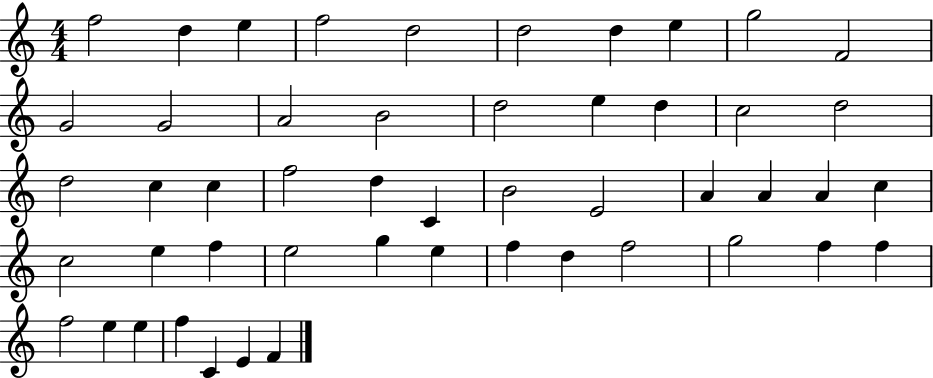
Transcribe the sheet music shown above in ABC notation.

X:1
T:
M:4/4
L:1/8
K:C
f4 d2 e2 | f4 d4 | d4 d2 e2 | g4 F4 |
G4 G4 | A4 B4 | d4 e2 d2 | c4 d4 |
d4 c2 c2 | f4 d2 C2 | B4 E4 | A2 A2 A2 c2 |
c4 e2 f2 | e4 g2 e2 | f2 d2 f4 | g4 f2 f2 |
f4 e2 e2 | f2 C2 E2 F2 |]